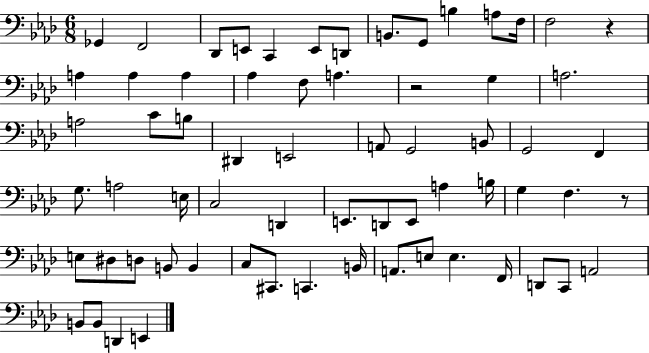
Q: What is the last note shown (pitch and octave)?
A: E2